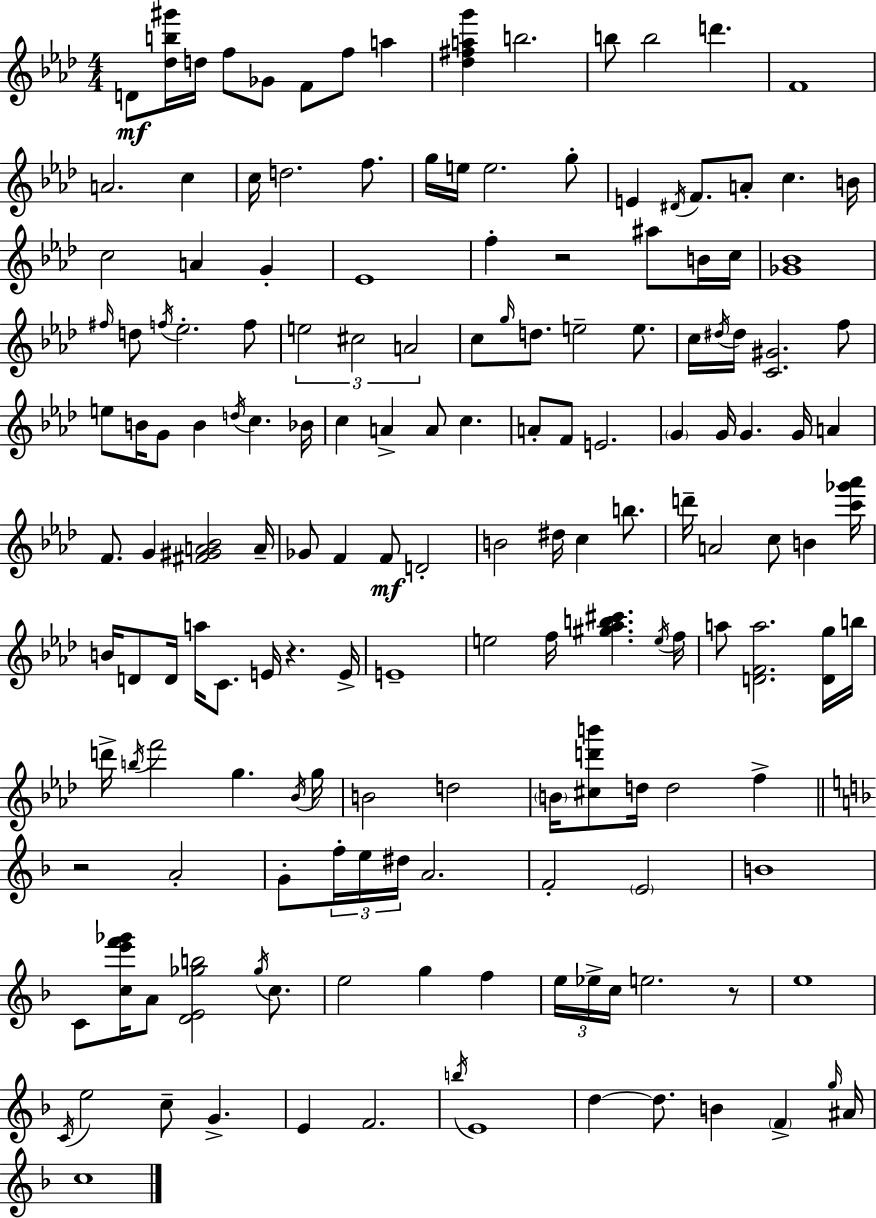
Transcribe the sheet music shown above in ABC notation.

X:1
T:
M:4/4
L:1/8
K:Ab
!mf!=D [_d=b^g']/2 =d/2 f _G F f =a2 | [d^f=ag']2 =b6 | =b =b4 =d'3 | F8 |
=A6 c2 | c/2 =d6 f3/2 | g/2 =e/2 =e6 .g | =E2 {/^D/2} F3/2 .=A c3 =B/2 |
c4 =A2 .G2 | E8 | .f2 z4 ^a =B/2 c/2 | [_GB]8 |
{^f/2} =d {/=f/2} .e6 =f | (3=e4 ^c4 =A4 | c {g/2} =d3/2 !tenuto!=e4 =e3/2 | c/2 {/^d/2} ^d/2 [C^G]6 f |
=e =B/2 G =B2 {/=d/2} c3 _B/2 | c2 !accent!=A2 =A c3 | .=A F =E6 | G2 G/2 G3 G/2 =A2 |
F3/2 G2 [^F^G=AB]4 !tenuto!=A/2 | _G F2 !mf!F .=D4 | =B4 ^d/2 c2 =b3/2 | !tenuto!=d'/2 =A4 c =B2 [c'_g'_a']/2 |
=B/2 =D =D/2 =a/2 C3/2 =E/2 z3 !accent!=E/2 | !tenuto!=E8 | =e4 f/2 [^ga=b^c']3 {/=e/2} f/2 | =a [=DF=a]6 [=Dg]/2 =b/2 |
!accent!=d'/2 {/=b/2} f'4 g3 {/_B/2} g/2 | =B4 =d4 | =B/2 [^c=d'=b'] =d/2 =d4 !accent!f2 ||
K:F
z4 .A4 | .G (3.f/2 e/2 ^d/2 A6 | .F4 E4 | =B8 |
C [ce'f'_g']/2 A [DE_g=b]4 {/_g/2} c3/2 | e4 g2 f2 | (3e/2 !accent!_e/2 c/2 =e6 z | e8 |
{/C/2} e4 !tenuto!c !accent!G3 | E2 F6 | {/=b/2} E8 | d2- d3/2 =B2 !accent!F2 {g/2} ^A/2 |
c8 |]